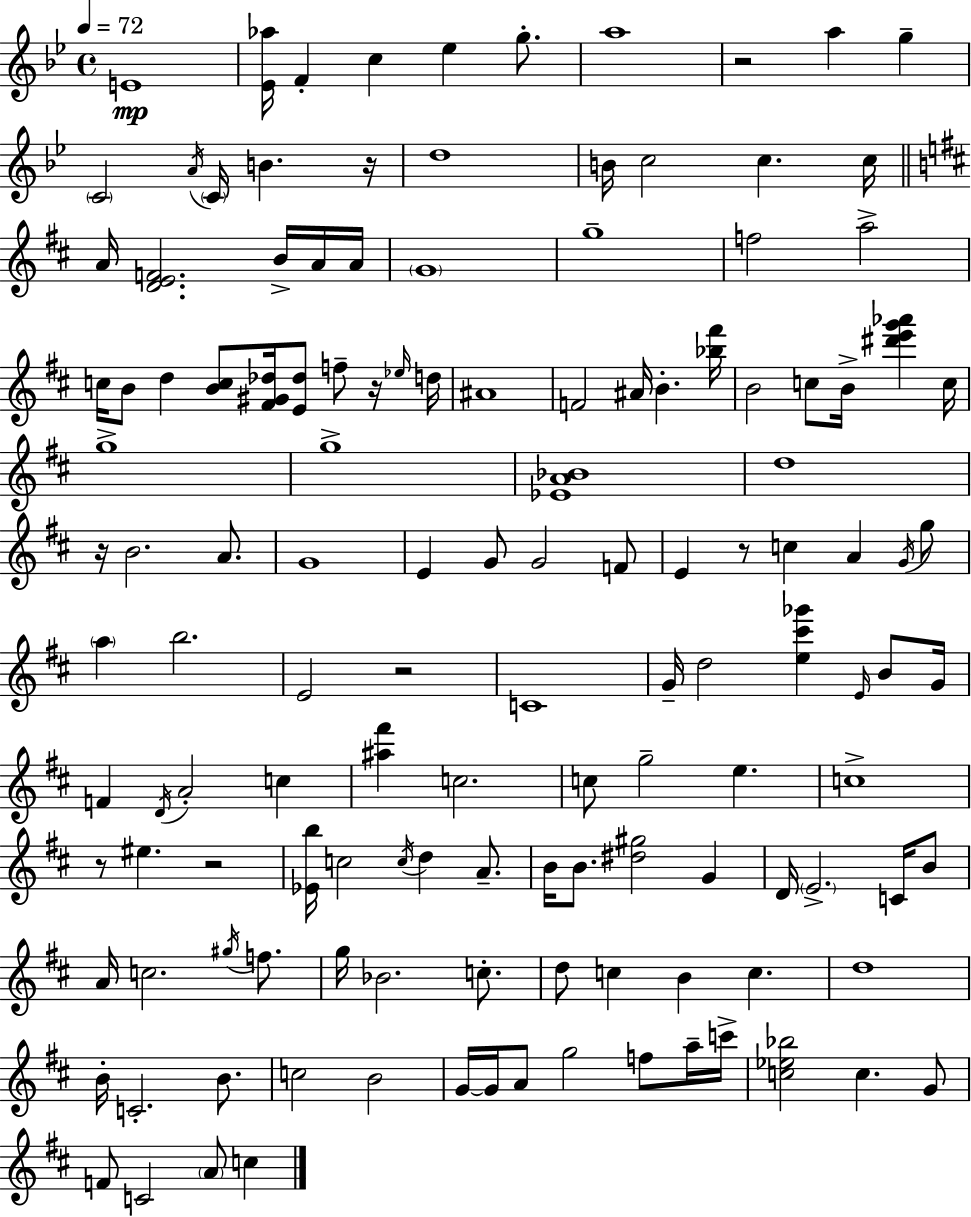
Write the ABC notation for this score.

X:1
T:
M:C
L:1/8
Q:1/4=72
K:Gm
!mp!=E8 | [E_a]/2 .F2 c2 e2 .g3/2 | a8 | z4 a2 !tenuto!g2 |
C4 {/A/2} C/2 =B3 z/2 | d8 | =B/2 c4 c3 c/2 ||
K:Bm
A/2 [DE=F]6 !accent!B/2 A/2 A/2 | G8 | !tenuto!g8 | =f4 !accent!a4 |
=c/2 B d2 [B=c] [F^G_d]/2 [E_d] !tenuto!=f z/2 {_e/2} =d/2 | ^A8 | =F4 ^A/2 .B3 [_b^f']/2 | B4 =c !accent!B/2 [^d'e'g'_a']2 =c/2 |
!accent!g8 | !accent!g8 | [_EA_B]8 | d8 |
z/2 B6 A3/2 | G8 | E2 G G4 =F | E2 z =c2 A2 {/G/2} g |
a2 b6 | E4 z4 | =C8 | !tenuto!G/2 d4 [ec'_g']2 {E/2} B =G/2 |
=F2 {/D/2} .A4 =c2 | [^af']2 =c6 | =c !tenuto!g4 e3 | !accent!=c8 |
z ^e3 z4 | [_Eb]/2 =c4 {/=c/2} d2 !tenuto!A3/2 | B/2 B3/2 [^d^g]4 =G2 | D/2 !accent!E6 =C/2 B |
A/2 =c6 {/^g/2} =f3/2 | g/2 _B6 .=c3/2 | d =c2 B2 =c3 | d8 |
.B/2 .=C6 B3/2 | =c4 B4 | G/2- G/2 A g4 =f !tenuto!a/2 !accent!=c'/2 | [=c_e_b]4 =c3 G |
=F =C4 A =c2 |]